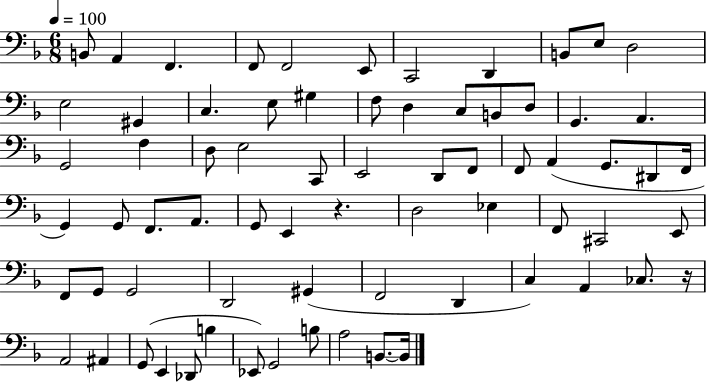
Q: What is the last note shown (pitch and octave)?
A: B2